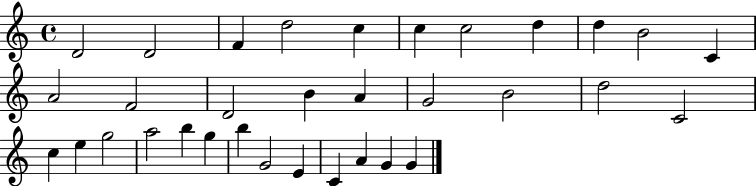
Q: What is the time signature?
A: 4/4